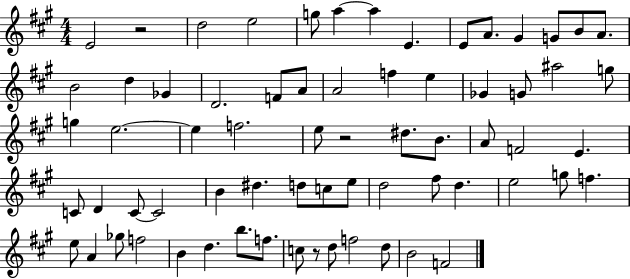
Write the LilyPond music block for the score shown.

{
  \clef treble
  \numericTimeSignature
  \time 4/4
  \key a \major
  e'2 r2 | d''2 e''2 | g''8 a''4~ a''4 e'4. | e'8 a'8. gis'4 g'8 b'8 a'8. | \break b'2 d''4 ges'4 | d'2. f'8 a'8 | a'2 f''4 e''4 | ges'4 g'8 ais''2 g''8 | \break g''4 e''2.~ | e''4 f''2. | e''8 r2 dis''8. b'8. | a'8 f'2 e'4. | \break c'8 d'4 c'8~ c'2 | b'4 dis''4. d''8 c''8 e''8 | d''2 fis''8 d''4. | e''2 g''8 f''4. | \break e''8 a'4 ges''8 f''2 | b'4 d''4. b''8. f''8. | c''8 r8 d''8 f''2 d''8 | b'2 f'2 | \break \bar "|."
}